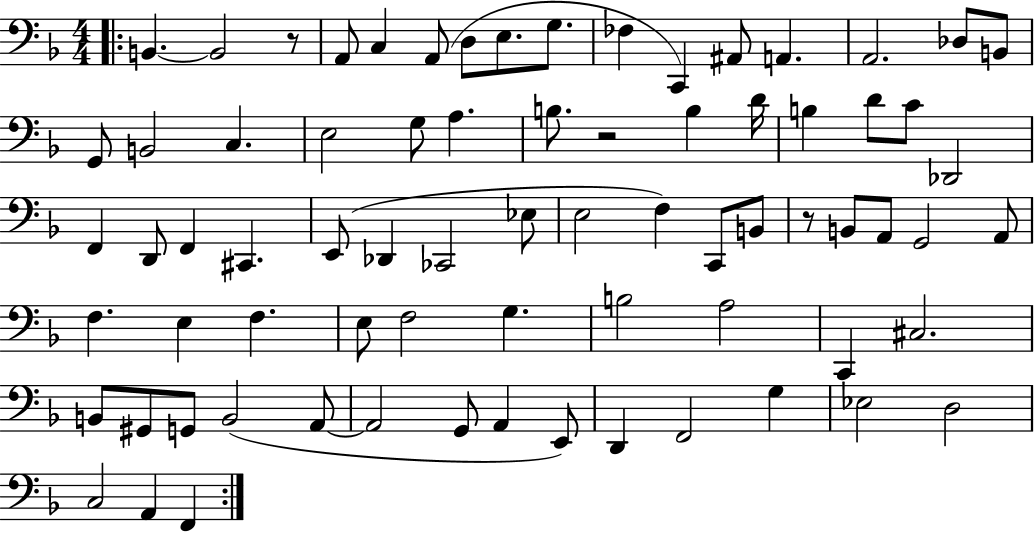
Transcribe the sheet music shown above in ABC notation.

X:1
T:
M:4/4
L:1/8
K:F clef=bass
|: =B,,3- =B,,4 z | A,, C,2 (A,, D, E,3/2 G,3/2 | _F,2 C,,2) ^A,, =A,,3 | A,,6 _D, =B,, |
G,, =B,,4 C,3 | E,4 G, A,3 | =B,3/2 z4 =B,2 D/2 | =B,2 D C _D,,4 |
F,,2 D,, F,,2 ^C,,3 | (E,, _D,,2 _C,,4 _E, | E,4 F,2) C,, =B,, | z =B,, A,, G,,4 A,, |
F,3 E,2 F,3 | E, F,4 G,3 | =B,4 A,4 | C,,2 ^C,6 |
=B,, ^G,, =G,, (=B,,4 A,,- | A,,4 G,, A,,2 E,,) | D,,2 F,,4 G,2 | _E,4 D,4 |
C,4 A,,2 F,,2 :|